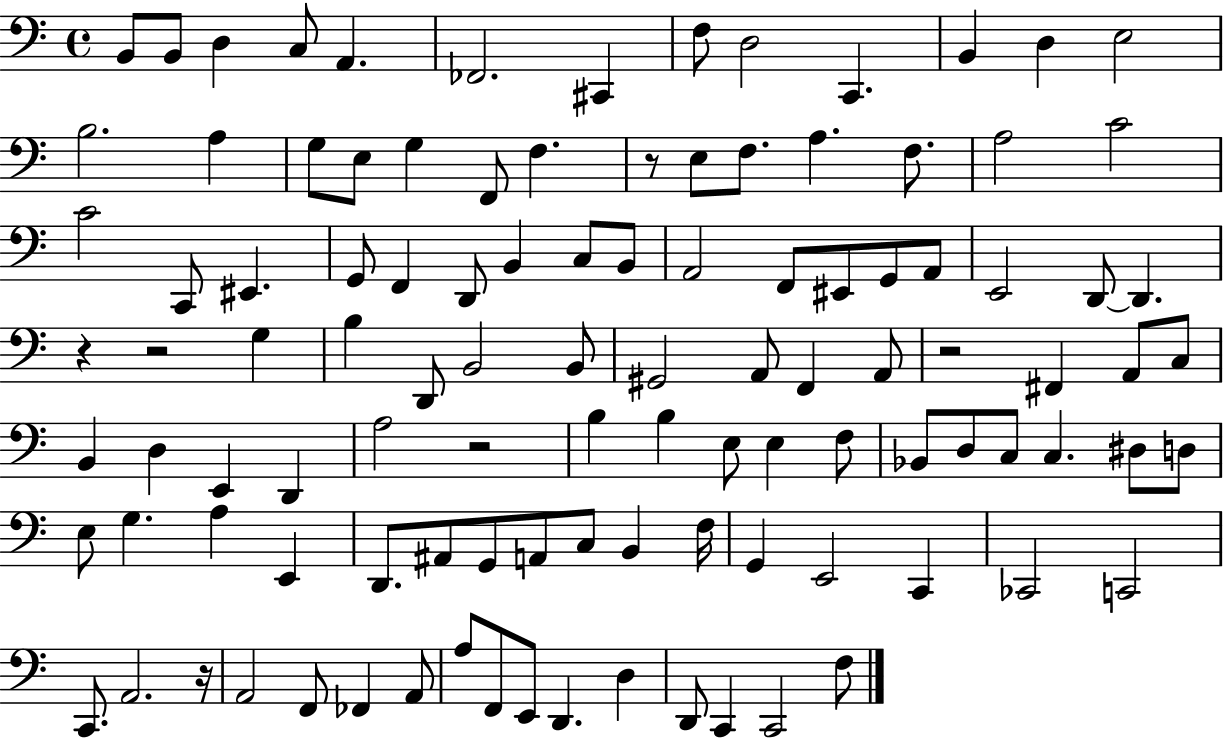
B2/e B2/e D3/q C3/e A2/q. Fb2/h. C#2/q F3/e D3/h C2/q. B2/q D3/q E3/h B3/h. A3/q G3/e E3/e G3/q F2/e F3/q. R/e E3/e F3/e. A3/q. F3/e. A3/h C4/h C4/h C2/e E#2/q. G2/e F2/q D2/e B2/q C3/e B2/e A2/h F2/e E#2/e G2/e A2/e E2/h D2/e D2/q. R/q R/h G3/q B3/q D2/e B2/h B2/e G#2/h A2/e F2/q A2/e R/h F#2/q A2/e C3/e B2/q D3/q E2/q D2/q A3/h R/h B3/q B3/q E3/e E3/q F3/e Bb2/e D3/e C3/e C3/q. D#3/e D3/e E3/e G3/q. A3/q E2/q D2/e. A#2/e G2/e A2/e C3/e B2/q F3/s G2/q E2/h C2/q Cb2/h C2/h C2/e. A2/h. R/s A2/h F2/e Fb2/q A2/e A3/e F2/e E2/e D2/q. D3/q D2/e C2/q C2/h F3/e